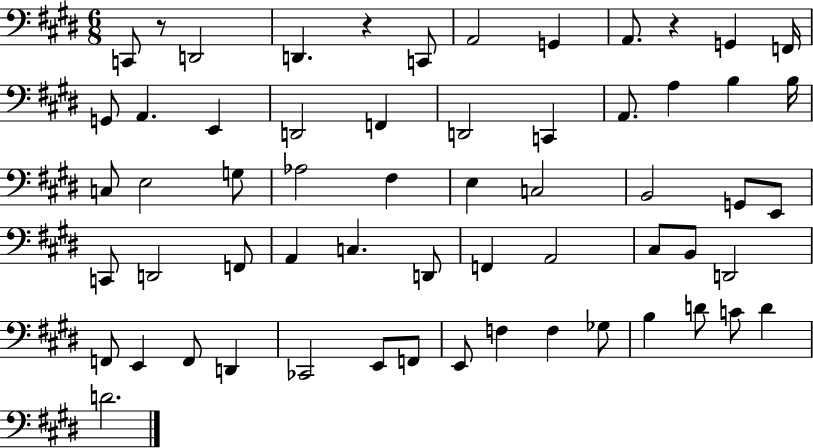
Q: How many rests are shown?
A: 3